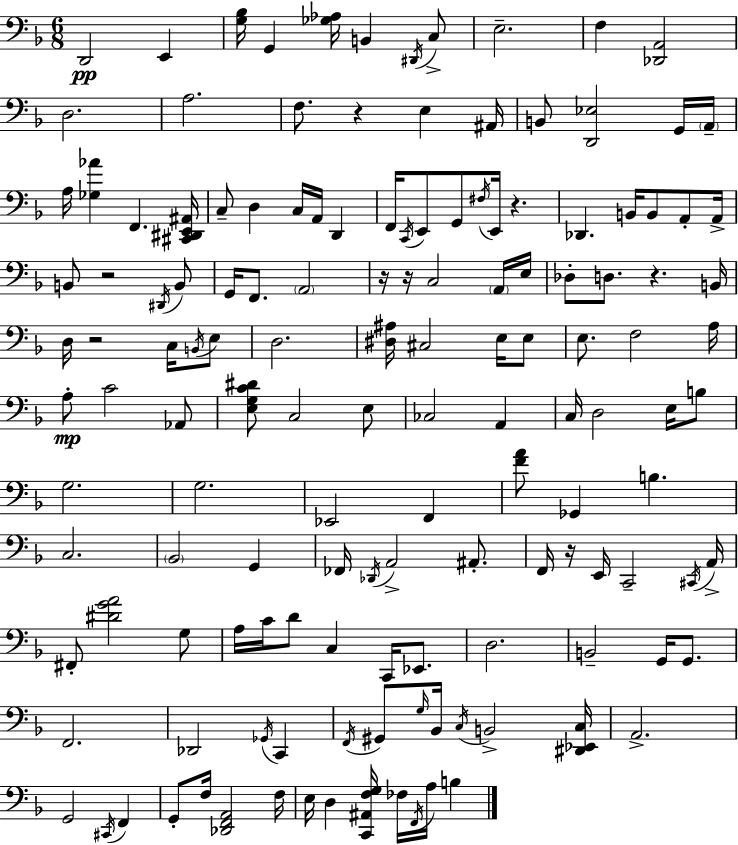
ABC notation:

X:1
T:
M:6/8
L:1/8
K:F clef=bass
!pp!D,,4 E,,2 | [G,B,]/2 G,,2 [_G,_A,]/2 =B,,2 {/^D,,/2} !accent!C, | !tenuto!E,6 | F,2 [_D,,A,,]4 |
D,6 | A,6 | F,3/2 z2 E,2 ^A,,/2 | =B,, [D,,_E,]4 G,,/2 !tenuto!A,,/2 |
A,/2 [_G,_A]2 F,,3 [^C,,^D,,E,,^A,,]/2 | !tenuto!C, D,2 C,/2 A,,/2 D,,2 | F,,/2 {/C,,/2} E,, G,, {/^F,/2} E,,/2 z3 | _D,,3 =B,,/2 =B,, .A,, !accent!A,,/2 |
=B,, z4 {/^D,,/2} =B,, | G,,/2 F,,3/2 A,,4 | z/2 z/2 C,4 A,,/2 E,/2 | ._D, =D,3/2 z3 =B,,/2 |
D,/2 z4 C,/2 {/=B,,/2} E, | D,6 | [^D,^A,]/2 ^C,4 E,/2 E, | E,3/2 F,4 A,/2 |
!mp!.A, C4 _A,, | [E,G,C^D] C,4 E, | _C,4 A,,2 | C,/2 D,4 E,/2 =B, |
G,6 | G,6 | _E,,4 F,,2 | [FA] _G,,2 =B,3 |
C,6 | B,,4 G,,2 | _F,,/2 {/_D,,/2} !accent!A,,4 .^A,,3/2 | F,,/2 z/2 E,,/2 !tenuto!C,,4 {/^C,,/2} !accent!A,,/2 |
.^F,, [^DGA]4 G, | A,/2 C/2 D C,2 C,,/2 _E,,3/2 | D,6 | !tenuto!=B,,4 G,,/2 G,,3/2 |
F,,6 | _D,,4 {/_G,,/2} C,,2 | {/F,,/2} ^G,, {=G,/2} B,,/2 {/C,/2} !accent!=B,,4 [^D,,_E,,C,]/2 | !accent!A,,6 |
G,,4 {/^C,,/2} F,,2 | .G,, F,/2 [_D,,F,,A,,]4 F,/2 | E,/2 D,2 [C,,^A,,F,G,]/2 _F,/2 {/=F,,/2} =A,/2 =B,2 |]